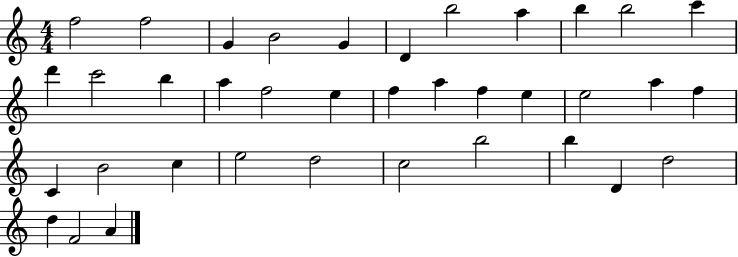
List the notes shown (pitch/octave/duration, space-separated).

F5/h F5/h G4/q B4/h G4/q D4/q B5/h A5/q B5/q B5/h C6/q D6/q C6/h B5/q A5/q F5/h E5/q F5/q A5/q F5/q E5/q E5/h A5/q F5/q C4/q B4/h C5/q E5/h D5/h C5/h B5/h B5/q D4/q D5/h D5/q F4/h A4/q